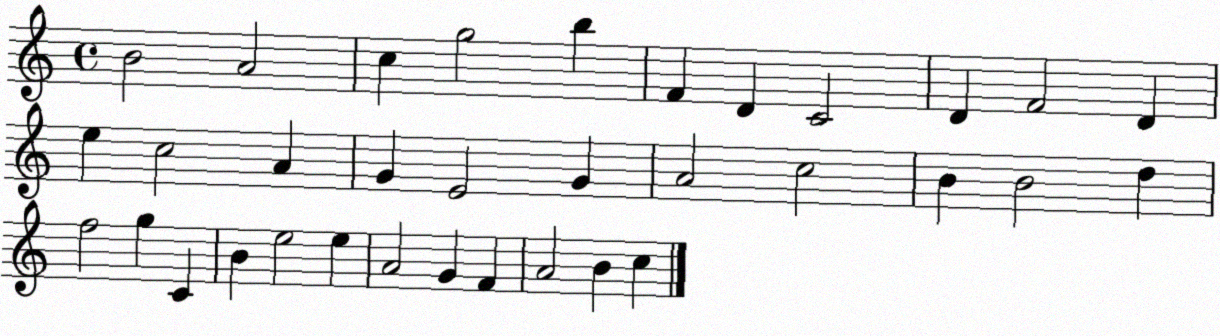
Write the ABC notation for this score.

X:1
T:
M:C
L:1/8
K:C
B4 A4 | c2 g4 b2 | F2 D2 C4 | D2 F4 D2 |
e2 c4 A2 | G2 E4 G2 | A4 c4 | B2 B4 d2 |
f4 g2 C2 | B2 e4 e2 | A4 G2 F2 | A4 B2 c2 |]